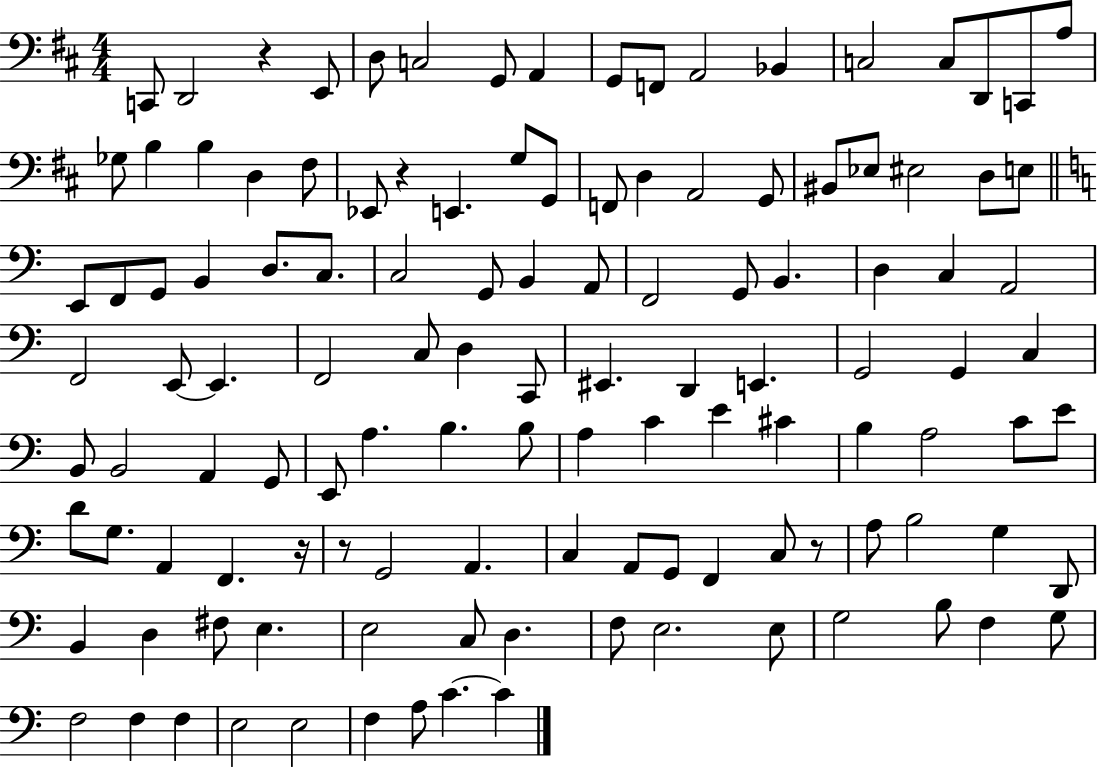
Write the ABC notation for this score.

X:1
T:
M:4/4
L:1/8
K:D clef=bass
=C,, D,,4 z2 E,, | D, =C,4 G,, A,,2 | G,, =F,, A,,4 _B,,2 | =C,4 =C, D,, =C,, A, |
_G, B,2 B,2 D,2 F, | _E,, z2 =E,,3 G, G,, | =F,, D,2 A,,4 G,, | ^B,, _E, ^E,4 D, =E, ||
K:Am clef=bass
E,, F,, G,, B,,2 D,3/2 C,3/2 | C,4 G,, B,,2 A,, | F,,4 G,, B,,3 | D,2 C,2 A,,4 |
F,,4 E,,- E,,3 | F,,4 C, D,2 C,, | ^E,,3 D,,2 =E,,3 | G,,4 G,,2 C,2 |
B,, B,,4 A,,2 G,, | E,, A,3 B,3 B, | A,2 C2 E2 ^C2 | B,2 A,4 C E |
D G,3/2 A,,2 F,,3 z/2 | z G,,4 A,,3 | C,2 A,, G,, F,,2 C, z | A, B,4 G,2 D,, |
B,,2 D,2 ^F, E,3 | E,4 C, D,3 | F, E,6 E, | G,4 B, F,2 G, |
F,4 F,2 F,2 | E,4 E,4 | F,2 A, C3- C2 |]